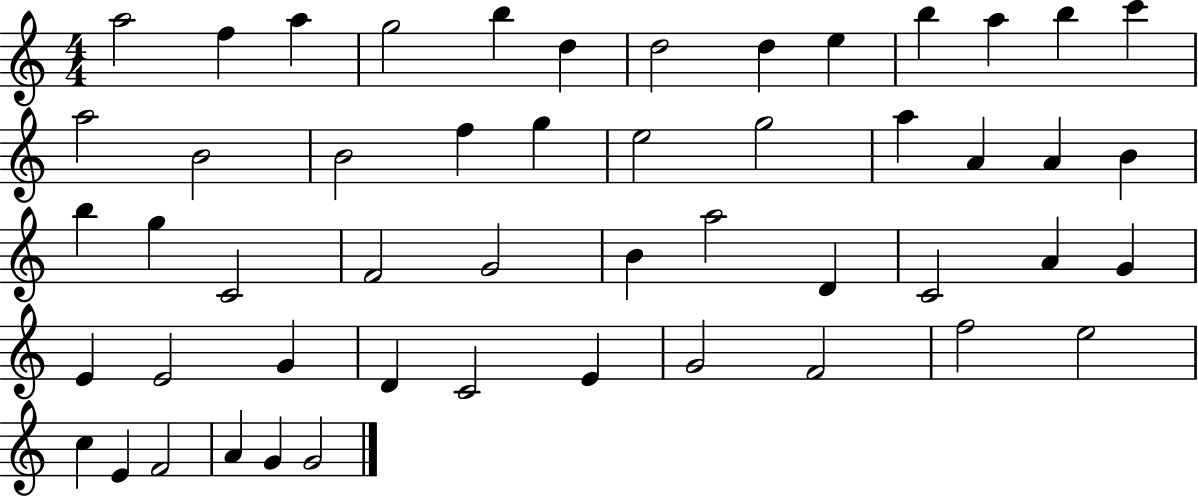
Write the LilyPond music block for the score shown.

{
  \clef treble
  \numericTimeSignature
  \time 4/4
  \key c \major
  a''2 f''4 a''4 | g''2 b''4 d''4 | d''2 d''4 e''4 | b''4 a''4 b''4 c'''4 | \break a''2 b'2 | b'2 f''4 g''4 | e''2 g''2 | a''4 a'4 a'4 b'4 | \break b''4 g''4 c'2 | f'2 g'2 | b'4 a''2 d'4 | c'2 a'4 g'4 | \break e'4 e'2 g'4 | d'4 c'2 e'4 | g'2 f'2 | f''2 e''2 | \break c''4 e'4 f'2 | a'4 g'4 g'2 | \bar "|."
}